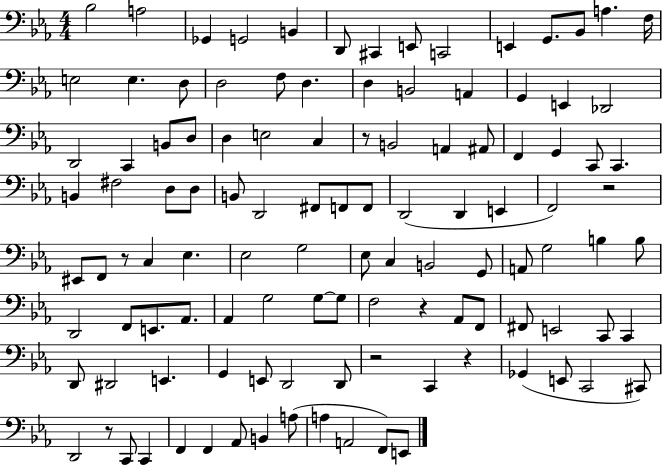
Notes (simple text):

Bb3/h A3/h Gb2/q G2/h B2/q D2/e C#2/q E2/e C2/h E2/q G2/e. Bb2/e A3/q. F3/s E3/h E3/q. D3/e D3/h F3/e D3/q. D3/q B2/h A2/q G2/q E2/q Db2/h D2/h C2/q B2/e D3/e D3/q E3/h C3/q R/e B2/h A2/q A#2/e F2/q G2/q C2/e C2/q. B2/q F#3/h D3/e D3/e B2/e D2/h F#2/e F2/e F2/e D2/h D2/q E2/q F2/h R/h E#2/e F2/e R/e C3/q Eb3/q. Eb3/h G3/h Eb3/e C3/q B2/h G2/e A2/e G3/h B3/q B3/e D2/h F2/e E2/e. Ab2/e. Ab2/q G3/h G3/e G3/e F3/h R/q Ab2/e F2/e F#2/e E2/h C2/e C2/q D2/e D#2/h E2/q. G2/q E2/e D2/h D2/e R/h C2/q R/q Gb2/q E2/e C2/h C#2/e D2/h R/e C2/e C2/q F2/q F2/q Ab2/e B2/q A3/e A3/q A2/h F2/e E2/e